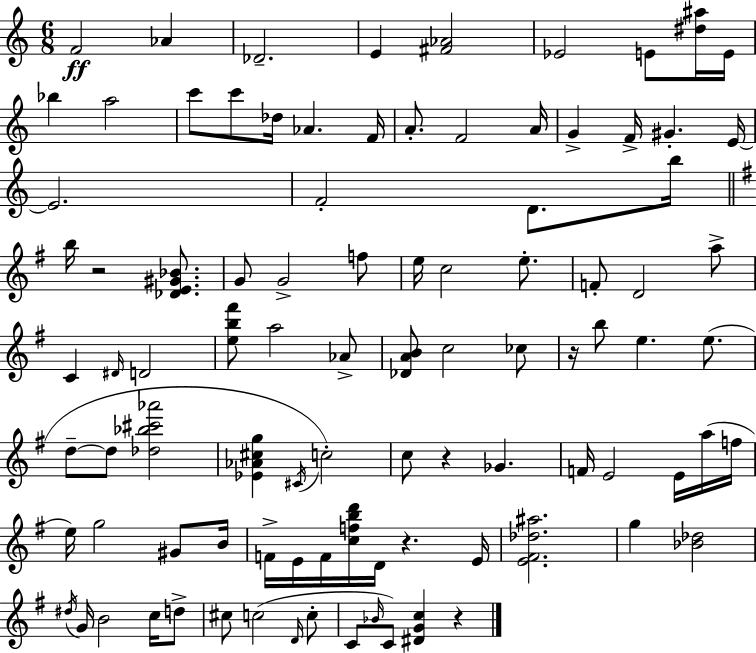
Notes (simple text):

F4/h Ab4/q Db4/h. E4/q [F#4,Ab4]/h Eb4/h E4/e [D#5,A#5]/s E4/s Bb5/q A5/h C6/e C6/e Db5/s Ab4/q. F4/s A4/e. F4/h A4/s G4/q F4/s G#4/q. E4/s E4/h. F4/h D4/e. B5/s B5/s R/h [Db4,E4,G#4,Bb4]/e. G4/e G4/h F5/e E5/s C5/h E5/e. F4/e D4/h A5/e C4/q {D#4/s} D4/h [E5,B5,F#6]/e A5/h Ab4/e [Db4,A4,B4]/e C5/h Cb5/e R/s B5/e E5/q. E5/e. D5/e D5/e [Db5,Bb5,C#6,Ab6]/h [Eb4,Ab4,C#5,G5]/q {C#4/s} C5/h C5/e R/q Gb4/q. F4/s E4/h E4/s A5/s F5/s E5/s G5/h G#4/e B4/s F4/s E4/s F4/s [C5,F5,B5,D6]/s D4/s R/q. E4/s [E4,F#4,Db5,A#5]/h. G5/q [Bb4,Db5]/h {D#5/s} G4/s B4/h C5/s D5/e C#5/e C5/h {D4/s} C5/e C4/e {Bb4/s} C4/e [D#4,G4,C5]/q R/q